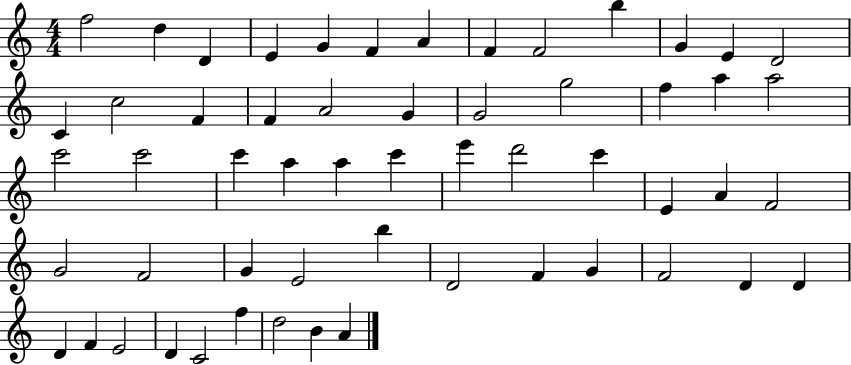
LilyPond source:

{
  \clef treble
  \numericTimeSignature
  \time 4/4
  \key c \major
  f''2 d''4 d'4 | e'4 g'4 f'4 a'4 | f'4 f'2 b''4 | g'4 e'4 d'2 | \break c'4 c''2 f'4 | f'4 a'2 g'4 | g'2 g''2 | f''4 a''4 a''2 | \break c'''2 c'''2 | c'''4 a''4 a''4 c'''4 | e'''4 d'''2 c'''4 | e'4 a'4 f'2 | \break g'2 f'2 | g'4 e'2 b''4 | d'2 f'4 g'4 | f'2 d'4 d'4 | \break d'4 f'4 e'2 | d'4 c'2 f''4 | d''2 b'4 a'4 | \bar "|."
}